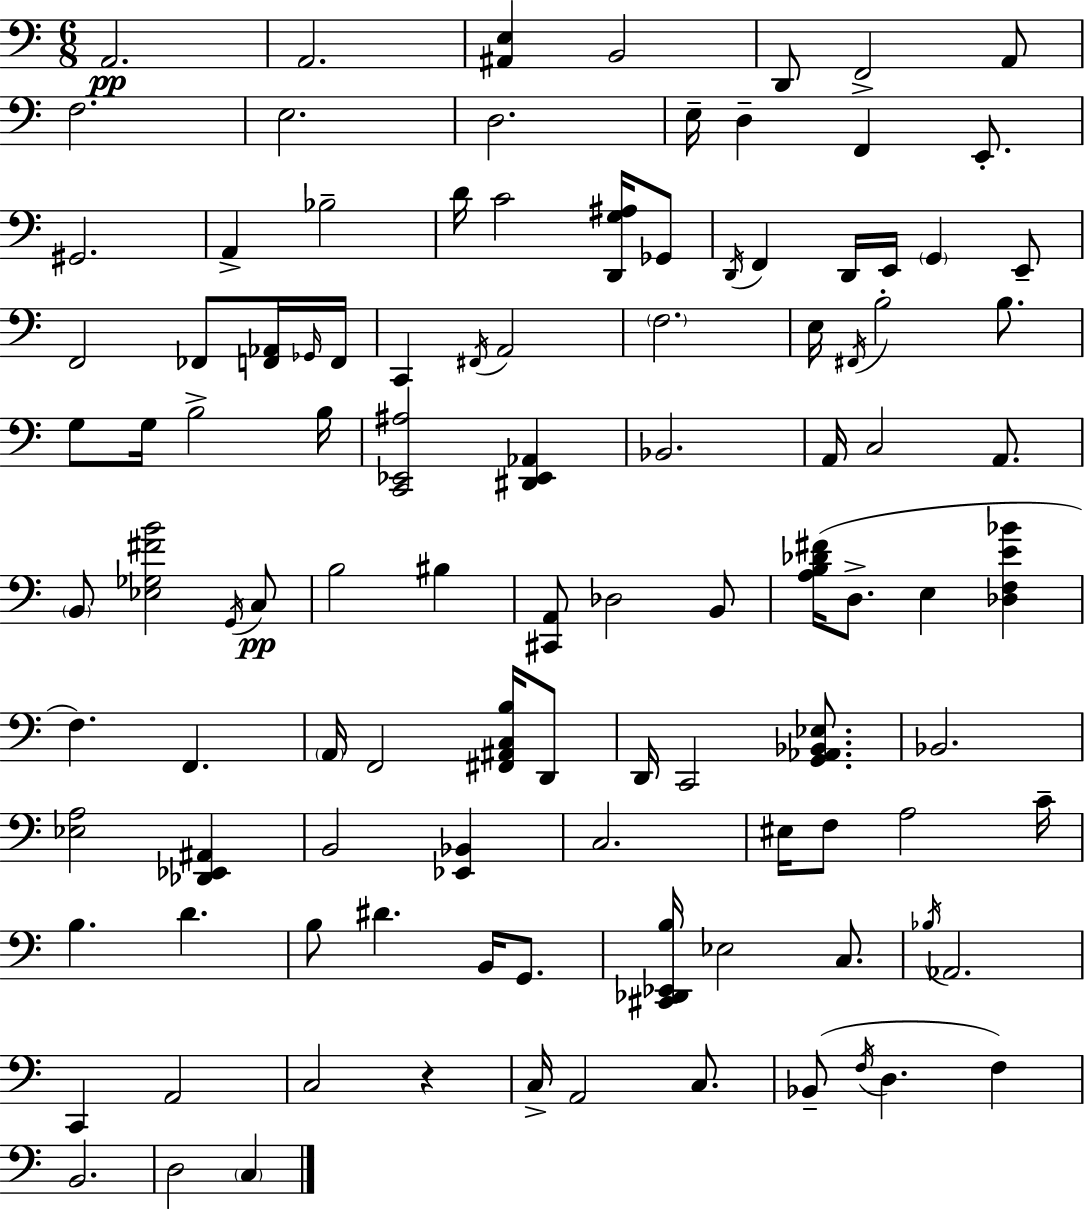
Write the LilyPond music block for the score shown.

{
  \clef bass
  \numericTimeSignature
  \time 6/8
  \key a \minor
  a,2.\pp | a,2. | <ais, e>4 b,2 | d,8 f,2-> a,8 | \break f2. | e2. | d2. | e16-- d4-- f,4 e,8.-. | \break gis,2. | a,4-> bes2-- | d'16 c'2 <d, g ais>16 ges,8 | \acciaccatura { d,16 } f,4 d,16 e,16 \parenthesize g,4 e,8-- | \break f,2 fes,8 <f, aes,>16 \grace { ges,16 } f,16 | c,4 \acciaccatura { fis,16 } a,2 | \parenthesize f2. | e16 \acciaccatura { fis,16 } b2-. b8. | \break g8 g16 b2-> b16 | <c, ees, ais>2 <dis, ees, aes,>4 | bes,2. | a,16 c2 a,8. | \break \parenthesize b,8 <ees ges fis' b'>2 \acciaccatura { g,16 } c8\pp | b2 bis4 | <cis, a,>8 des2 b,8 | <a b des' fis'>16( d8.-> e4 <des f e' bes'>4 | \break f4.) f,4. | \parenthesize a,16 f,2 <fis, ais, c b>16 d,8 | d,16 c,2 <g, aes, bes, ees>8. | bes,2. | \break <ees a>2 <des, ees, ais,>4 | b,2 <ees, bes,>4 | c2. | eis16 f8 a2 c'16-- | \break b4. d'4. | b8 dis'4. b,16 g,8. | <cis, des, ees, b>16 ees2 c8. | \acciaccatura { bes16 } aes,2. | \break c,4 a,2 | c2 r4 | c16-> a,2 c8. | bes,8--( \acciaccatura { f16 } d4. f4) | \break b,2. | d2 \parenthesize c4 | \bar "|."
}